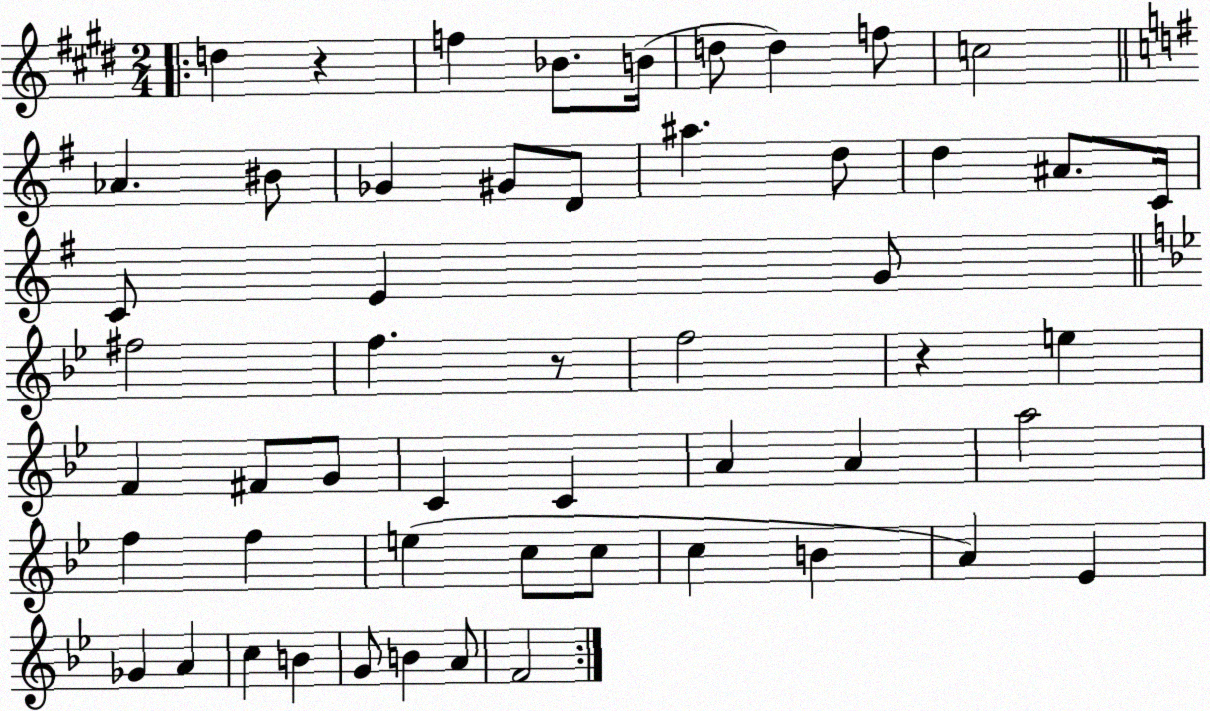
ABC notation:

X:1
T:
M:2/4
L:1/8
K:E
|: =d2 z2 | =f2 _B3/2 (=B/2 | =d =d2) =f | =c4 ||
K:Em
_A3 ^B | _G2 ^G D | ^a3 d | d2 ^A3/2 C/2 |
C E2 G ||
K:Gm
^f4 | f3 z | f4 | z2 =e2 |
F2 ^F G | C2 C2 | A2 A2 | a4 |
f2 f2 | (=e2 c c | c2 =B2 | A2) E2 |
_G2 A2 | c2 =B2 | G =B2 A | F4 :|